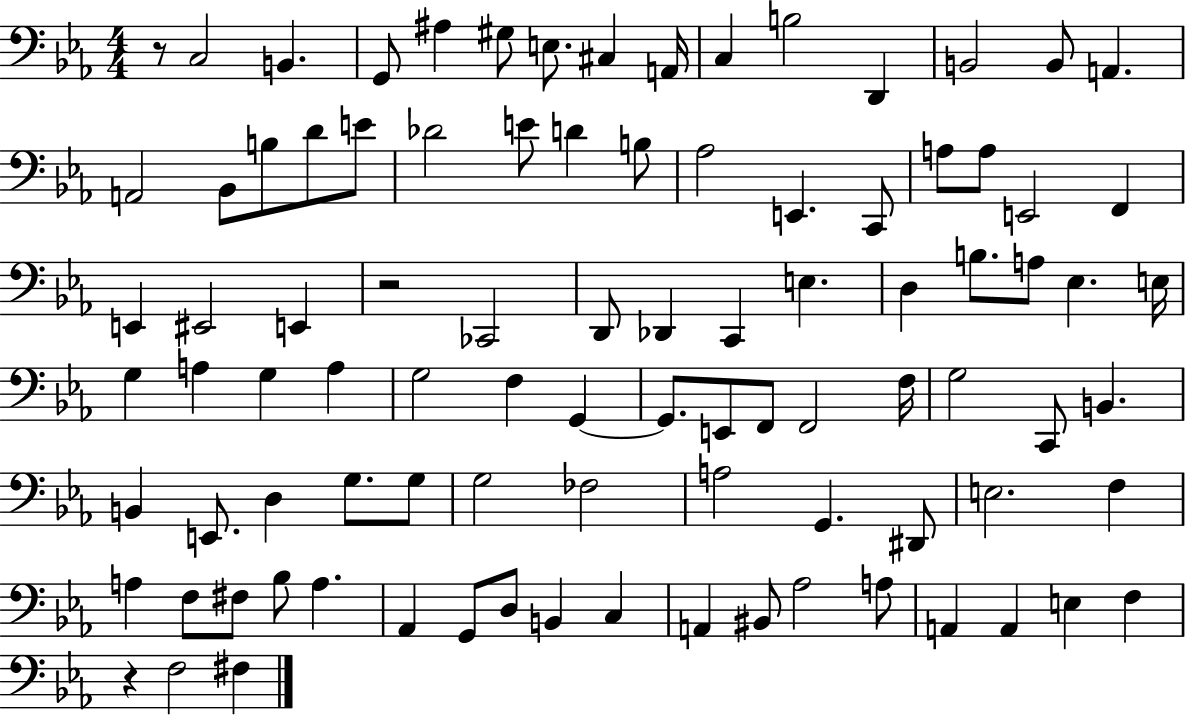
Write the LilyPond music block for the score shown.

{
  \clef bass
  \numericTimeSignature
  \time 4/4
  \key ees \major
  r8 c2 b,4. | g,8 ais4 gis8 e8. cis4 a,16 | c4 b2 d,4 | b,2 b,8 a,4. | \break a,2 bes,8 b8 d'8 e'8 | des'2 e'8 d'4 b8 | aes2 e,4. c,8 | a8 a8 e,2 f,4 | \break e,4 eis,2 e,4 | r2 ces,2 | d,8 des,4 c,4 e4. | d4 b8. a8 ees4. e16 | \break g4 a4 g4 a4 | g2 f4 g,4~ | g,8. e,8 f,8 f,2 f16 | g2 c,8 b,4. | \break b,4 e,8. d4 g8. g8 | g2 fes2 | a2 g,4. dis,8 | e2. f4 | \break a4 f8 fis8 bes8 a4. | aes,4 g,8 d8 b,4 c4 | a,4 bis,8 aes2 a8 | a,4 a,4 e4 f4 | \break r4 f2 fis4 | \bar "|."
}